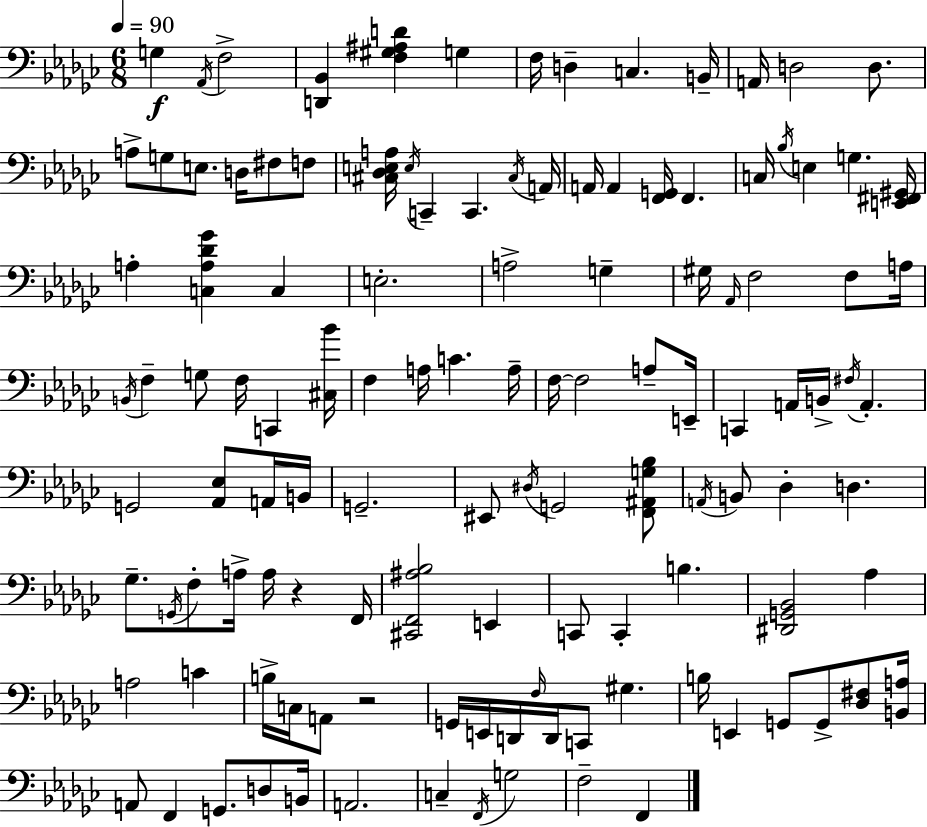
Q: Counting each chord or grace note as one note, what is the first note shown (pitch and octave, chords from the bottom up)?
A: G3